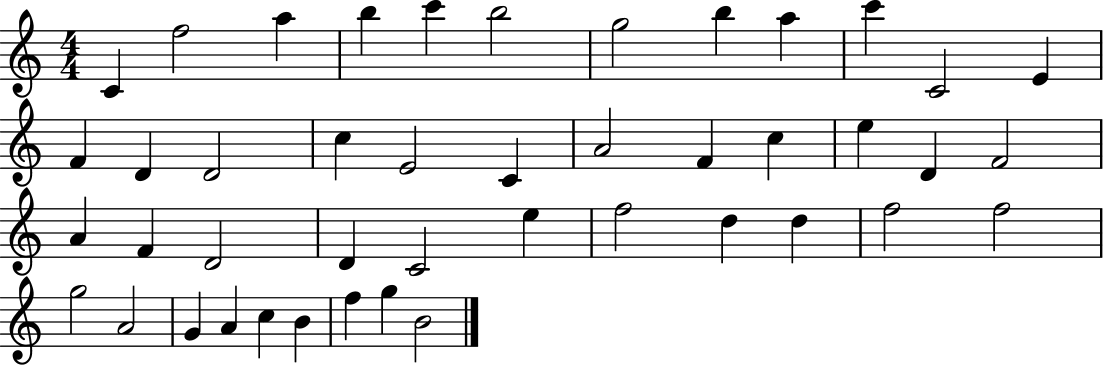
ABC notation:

X:1
T:
M:4/4
L:1/8
K:C
C2 f4 a2 | b2 c'2 b4 | g4 b2 a2 | c'2 C4 E2 |
F2 D2 D4 | c2 E4 C2 | A4 F2 c2 | e2 D2 F4 |
A2 F2 D4 | D2 C4 e2 | f4 d2 d2 | f4 f4 |
g4 A4 | G2 A2 c2 B2 | f2 g2 B4 |]